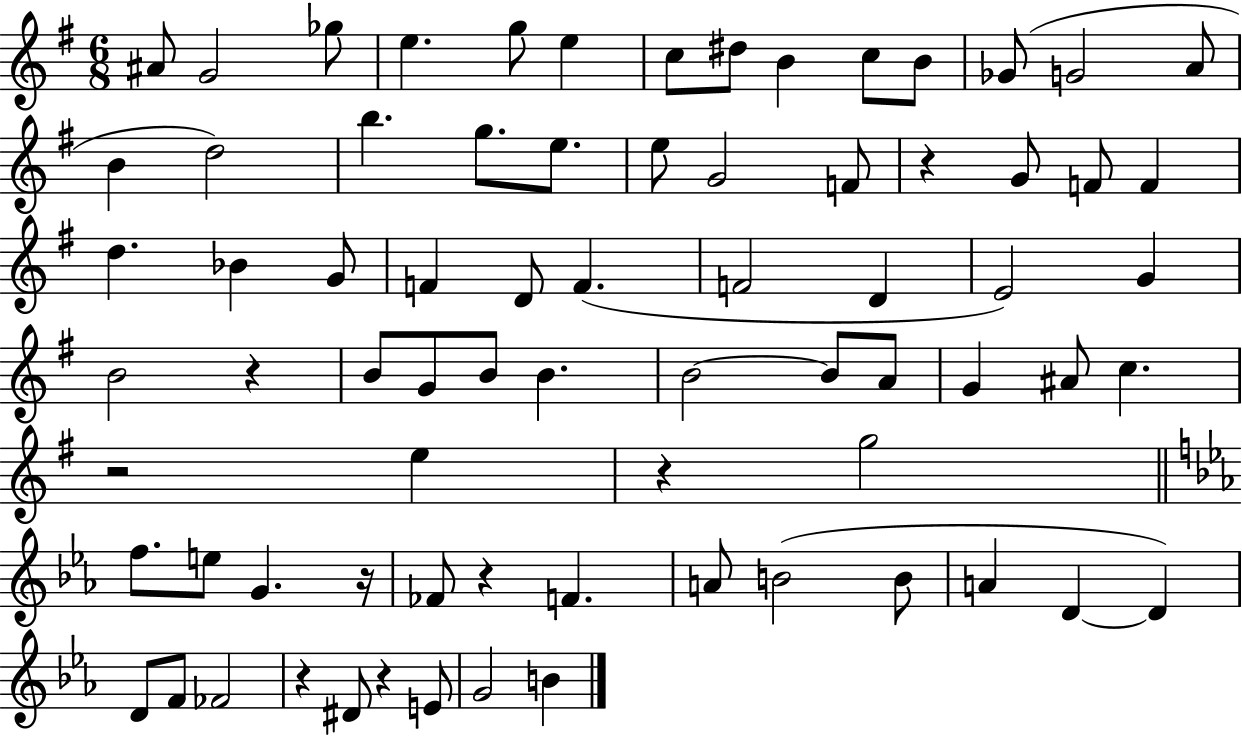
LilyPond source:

{
  \clef treble
  \numericTimeSignature
  \time 6/8
  \key g \major
  ais'8 g'2 ges''8 | e''4. g''8 e''4 | c''8 dis''8 b'4 c''8 b'8 | ges'8( g'2 a'8 | \break b'4 d''2) | b''4. g''8. e''8. | e''8 g'2 f'8 | r4 g'8 f'8 f'4 | \break d''4. bes'4 g'8 | f'4 d'8 f'4.( | f'2 d'4 | e'2) g'4 | \break b'2 r4 | b'8 g'8 b'8 b'4. | b'2~ b'8 a'8 | g'4 ais'8 c''4. | \break r2 e''4 | r4 g''2 | \bar "||" \break \key ees \major f''8. e''8 g'4. r16 | fes'8 r4 f'4. | a'8 b'2( b'8 | a'4 d'4~ d'4) | \break d'8 f'8 fes'2 | r4 dis'8 r4 e'8 | g'2 b'4 | \bar "|."
}